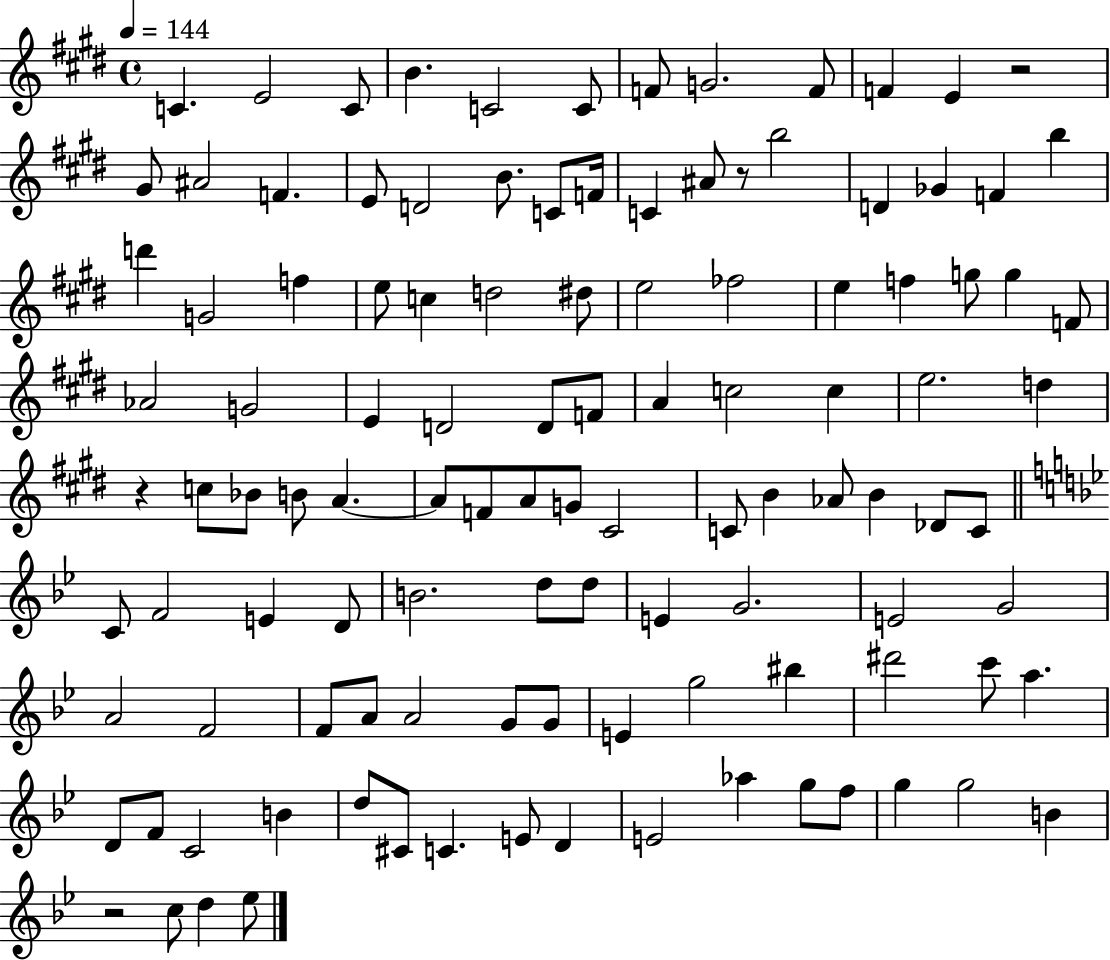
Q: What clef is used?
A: treble